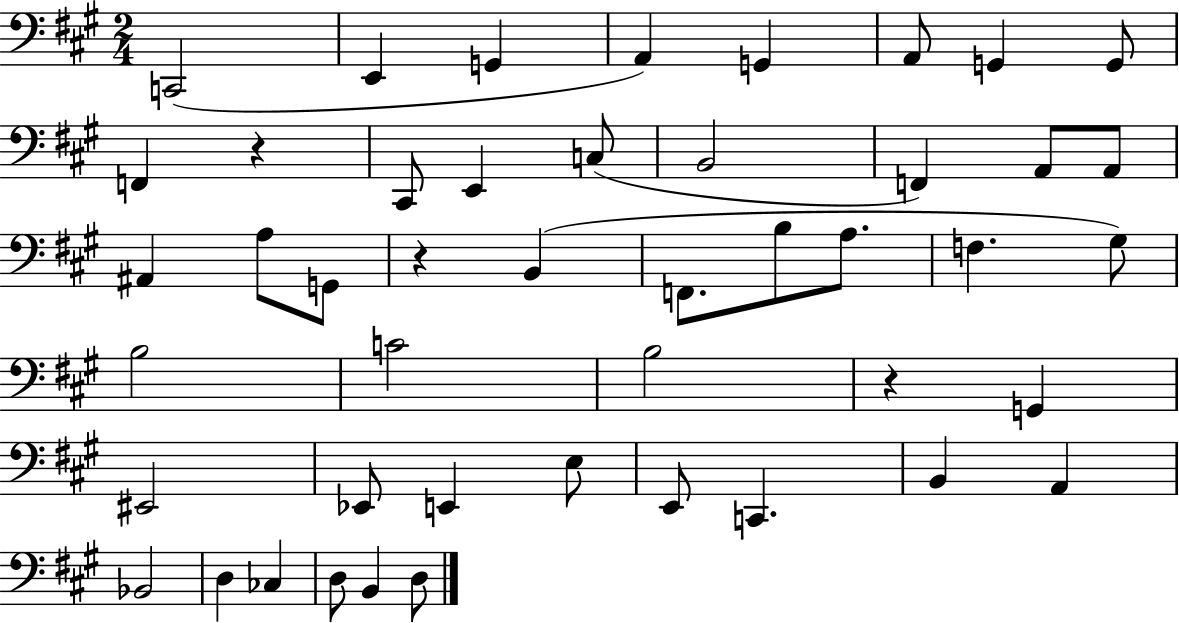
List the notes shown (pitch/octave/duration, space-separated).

C2/h E2/q G2/q A2/q G2/q A2/e G2/q G2/e F2/q R/q C#2/e E2/q C3/e B2/h F2/q A2/e A2/e A#2/q A3/e G2/e R/q B2/q F2/e. B3/e A3/e. F3/q. G#3/e B3/h C4/h B3/h R/q G2/q E#2/h Eb2/e E2/q E3/e E2/e C2/q. B2/q A2/q Bb2/h D3/q Cb3/q D3/e B2/q D3/e